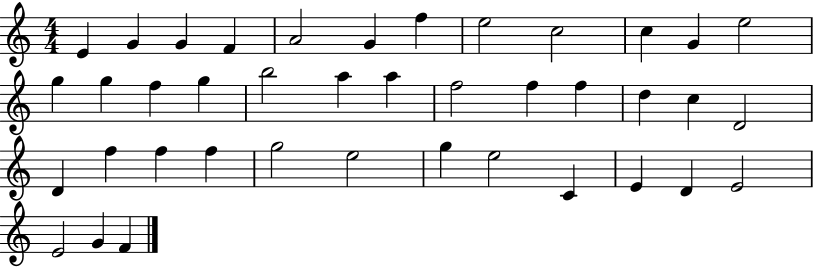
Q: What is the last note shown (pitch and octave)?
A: F4